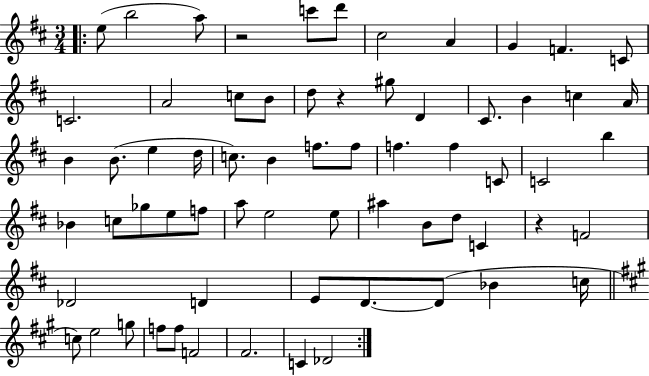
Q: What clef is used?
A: treble